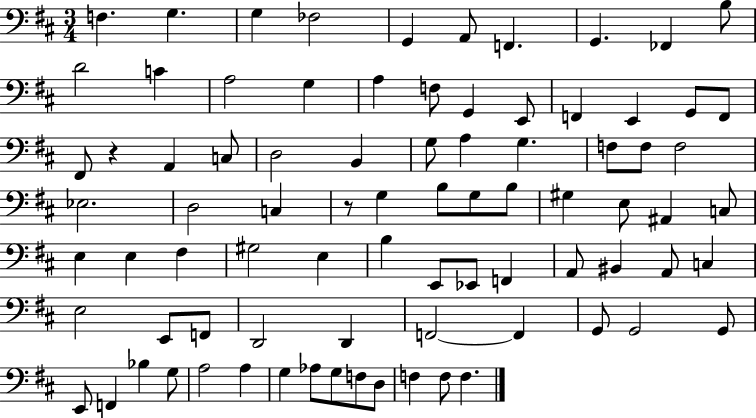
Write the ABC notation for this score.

X:1
T:
M:3/4
L:1/8
K:D clef=bass
=F,3 G,3 | G,2 _F,4 | G,,2 A,, =F,,3 | G,,3 _F,,2 B, |
D4 =C2 | A,4 G,2 | A,2 =F, G,,2 E,, | =F,,2 E,,2 G,, =F,, |
F,, z2 A,,2 =C, | D,4 B,,2 | G, A,2 G,3 | =F, =F, =F,4 |
_E,6 | D,4 =C,2 | z G,2 B, G, B, | ^G,2 E, ^A,,2 =C, |
E,2 E,2 F,2 | ^G,4 E,2 | B,2 E,, _E,, =F,,2 | A,, ^B,,2 A,, =C,2 |
E,4 E,, =F,, | D,,4 D,,2 | =F,,4- =F,,2 | G,, G,,4 G,, |
E,, =F,,2 _B,2 G, | A,4 A,2 | G,2 _A, G, =F, D, | =F,2 =F, =F,3 |]